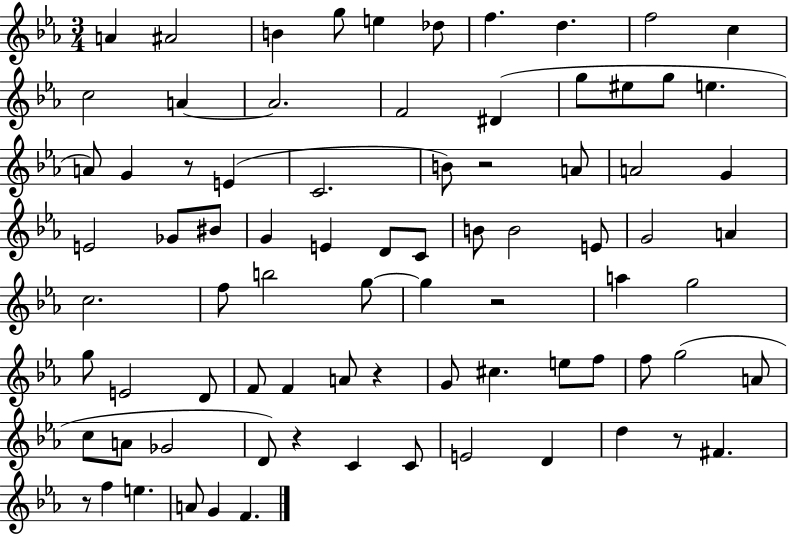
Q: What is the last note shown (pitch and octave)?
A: F4